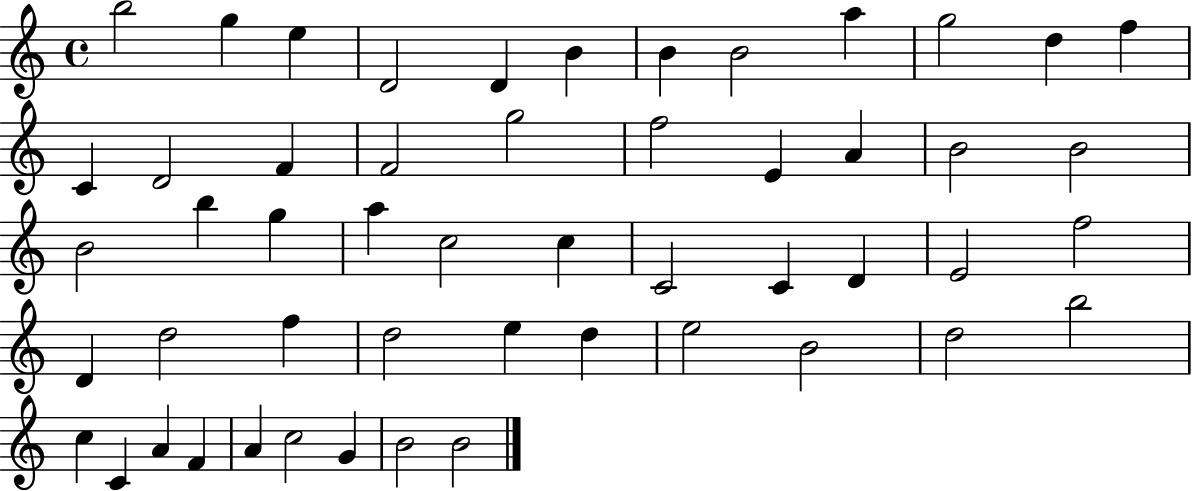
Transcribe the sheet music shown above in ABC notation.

X:1
T:
M:C
L:1/8
K:C
b4 g2 e2 | D4 D2 B2 | B2 B4 a2 | g4 d2 f2 |
C2 D4 F2 | F4 g4 | f4 E2 A2 | B4 B4 |
B4 b2 g2 | a2 c4 c2 | C4 C2 D2 | E4 f4 |
D2 d4 f2 | d4 e2 d2 | e4 B4 | d4 b4 |
c2 C2 A2 F2 | A2 c4 G2 | B4 B4 |]